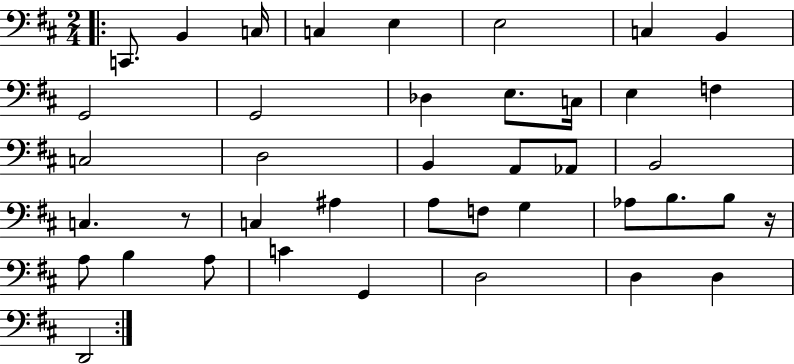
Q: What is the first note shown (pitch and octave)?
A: C2